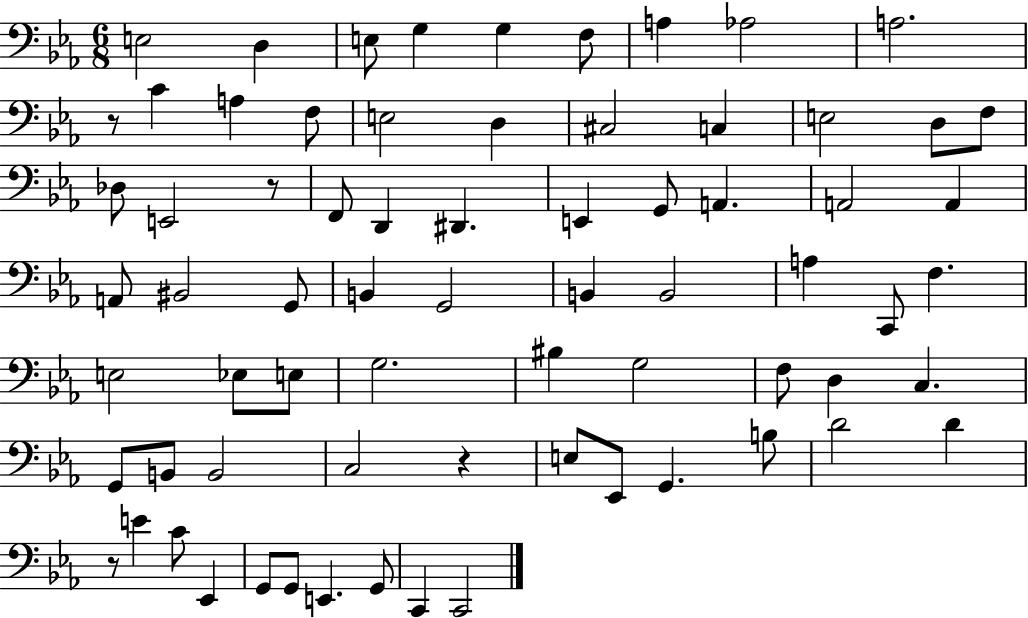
{
  \clef bass
  \numericTimeSignature
  \time 6/8
  \key ees \major
  e2 d4 | e8 g4 g4 f8 | a4 aes2 | a2. | \break r8 c'4 a4 f8 | e2 d4 | cis2 c4 | e2 d8 f8 | \break des8 e,2 r8 | f,8 d,4 dis,4. | e,4 g,8 a,4. | a,2 a,4 | \break a,8 bis,2 g,8 | b,4 g,2 | b,4 b,2 | a4 c,8 f4. | \break e2 ees8 e8 | g2. | bis4 g2 | f8 d4 c4. | \break g,8 b,8 b,2 | c2 r4 | e8 ees,8 g,4. b8 | d'2 d'4 | \break r8 e'4 c'8 ees,4 | g,8 g,8 e,4. g,8 | c,4 c,2 | \bar "|."
}